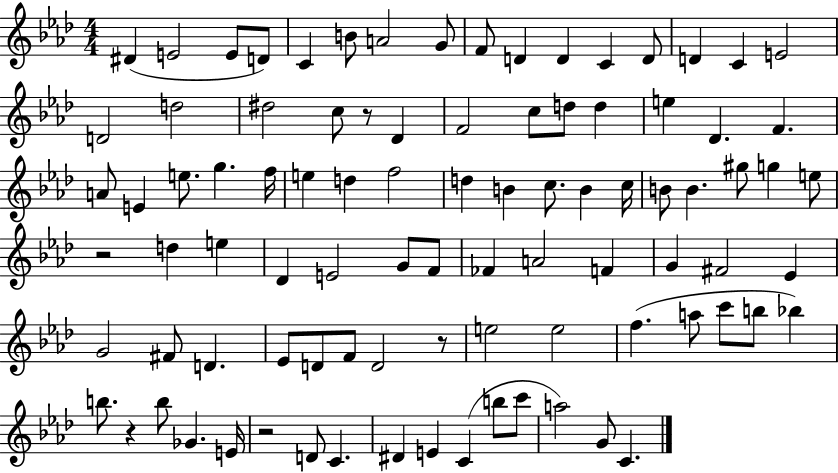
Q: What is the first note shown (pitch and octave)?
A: D#4